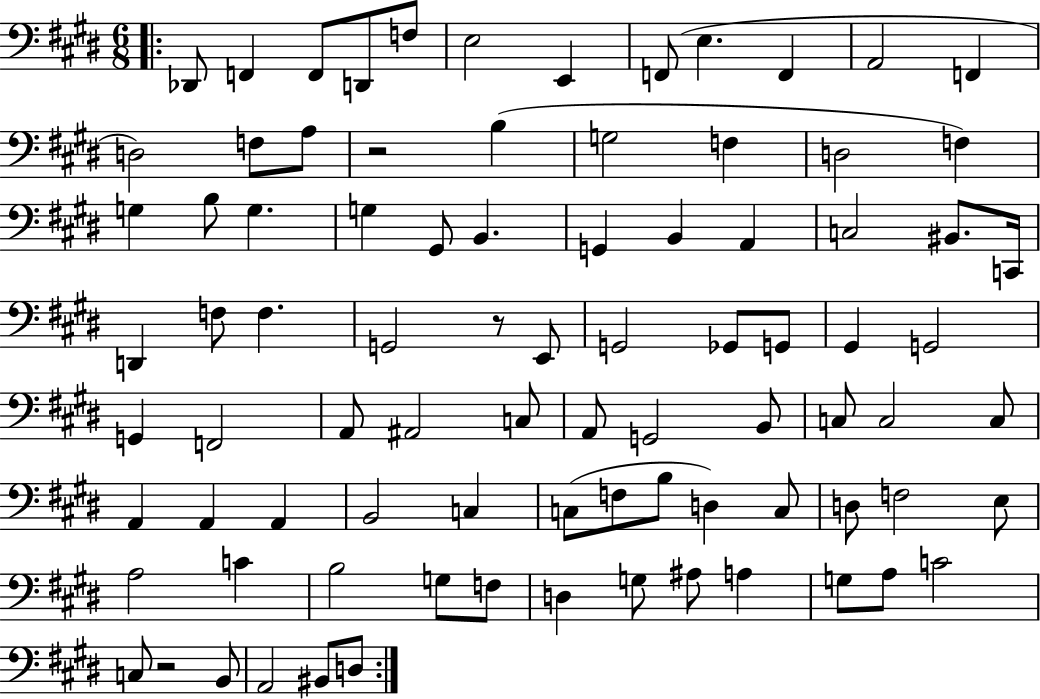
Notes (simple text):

Db2/e F2/q F2/e D2/e F3/e E3/h E2/q F2/e E3/q. F2/q A2/h F2/q D3/h F3/e A3/e R/h B3/q G3/h F3/q D3/h F3/q G3/q B3/e G3/q. G3/q G#2/e B2/q. G2/q B2/q A2/q C3/h B#2/e. C2/s D2/q F3/e F3/q. G2/h R/e E2/e G2/h Gb2/e G2/e G#2/q G2/h G2/q F2/h A2/e A#2/h C3/e A2/e G2/h B2/e C3/e C3/h C3/e A2/q A2/q A2/q B2/h C3/q C3/e F3/e B3/e D3/q C3/e D3/e F3/h E3/e A3/h C4/q B3/h G3/e F3/e D3/q G3/e A#3/e A3/q G3/e A3/e C4/h C3/e R/h B2/e A2/h B#2/e D3/e